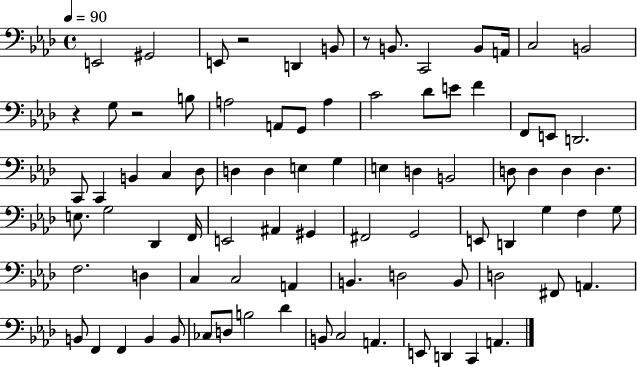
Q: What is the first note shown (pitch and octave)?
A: E2